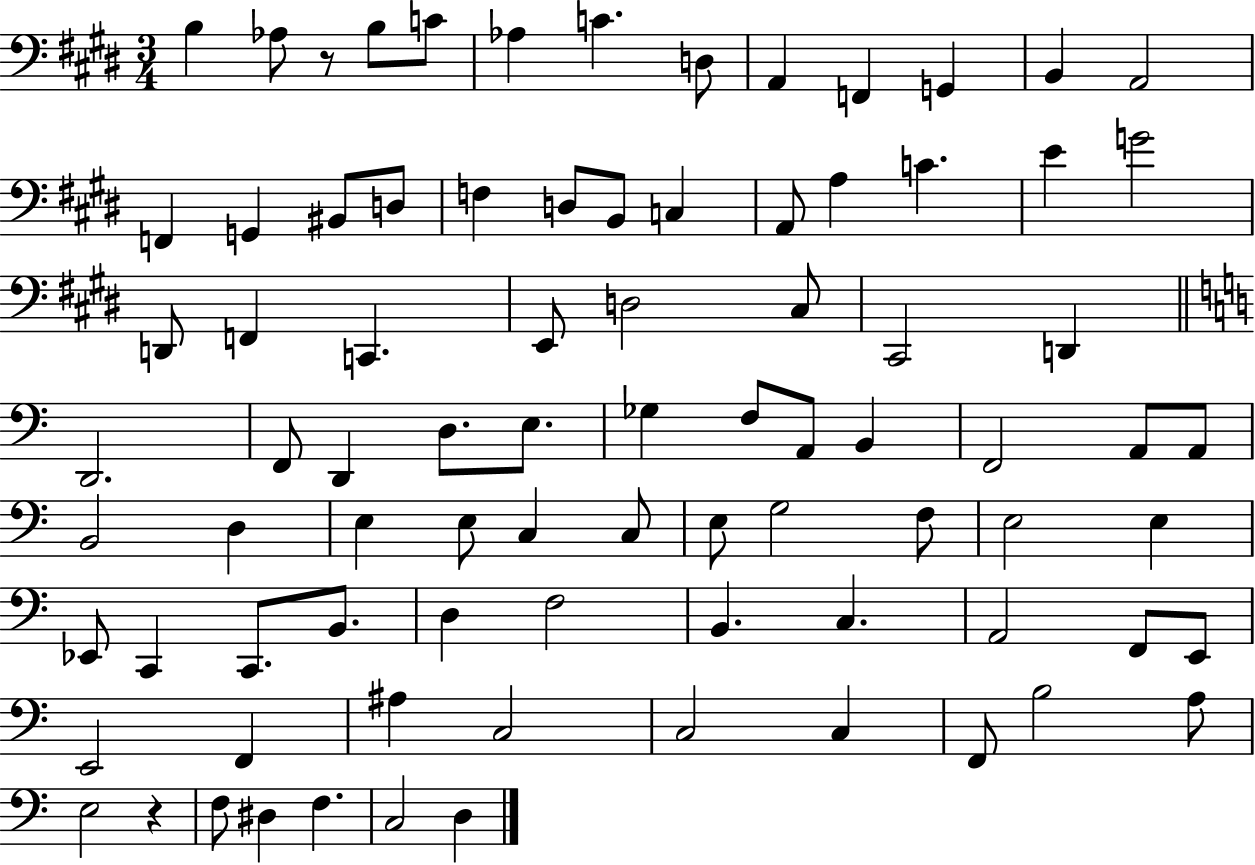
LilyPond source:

{
  \clef bass
  \numericTimeSignature
  \time 3/4
  \key e \major
  b4 aes8 r8 b8 c'8 | aes4 c'4. d8 | a,4 f,4 g,4 | b,4 a,2 | \break f,4 g,4 bis,8 d8 | f4 d8 b,8 c4 | a,8 a4 c'4. | e'4 g'2 | \break d,8 f,4 c,4. | e,8 d2 cis8 | cis,2 d,4 | \bar "||" \break \key c \major d,2. | f,8 d,4 d8. e8. | ges4 f8 a,8 b,4 | f,2 a,8 a,8 | \break b,2 d4 | e4 e8 c4 c8 | e8 g2 f8 | e2 e4 | \break ees,8 c,4 c,8. b,8. | d4 f2 | b,4. c4. | a,2 f,8 e,8 | \break e,2 f,4 | ais4 c2 | c2 c4 | f,8 b2 a8 | \break e2 r4 | f8 dis4 f4. | c2 d4 | \bar "|."
}